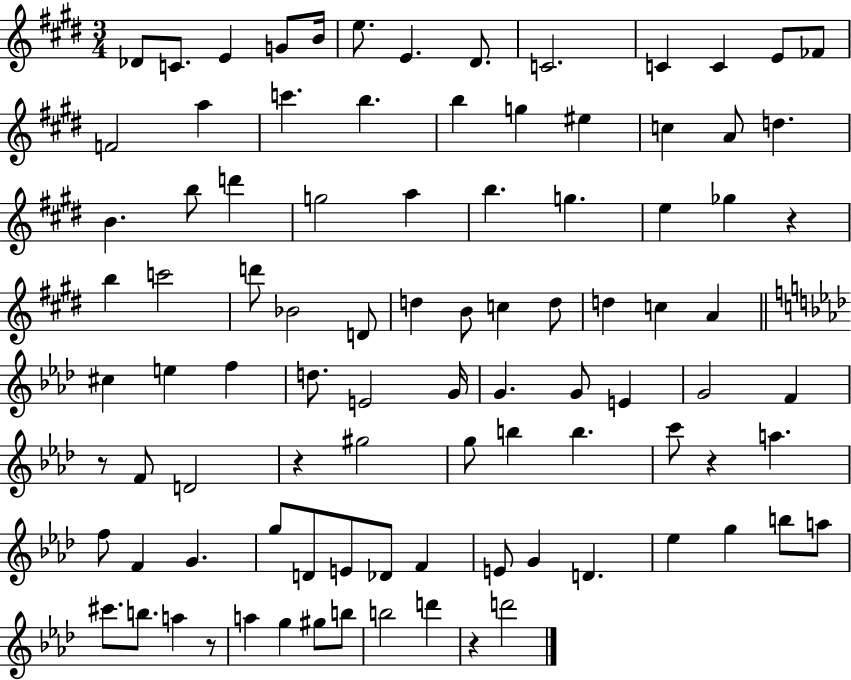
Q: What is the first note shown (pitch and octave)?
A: Db4